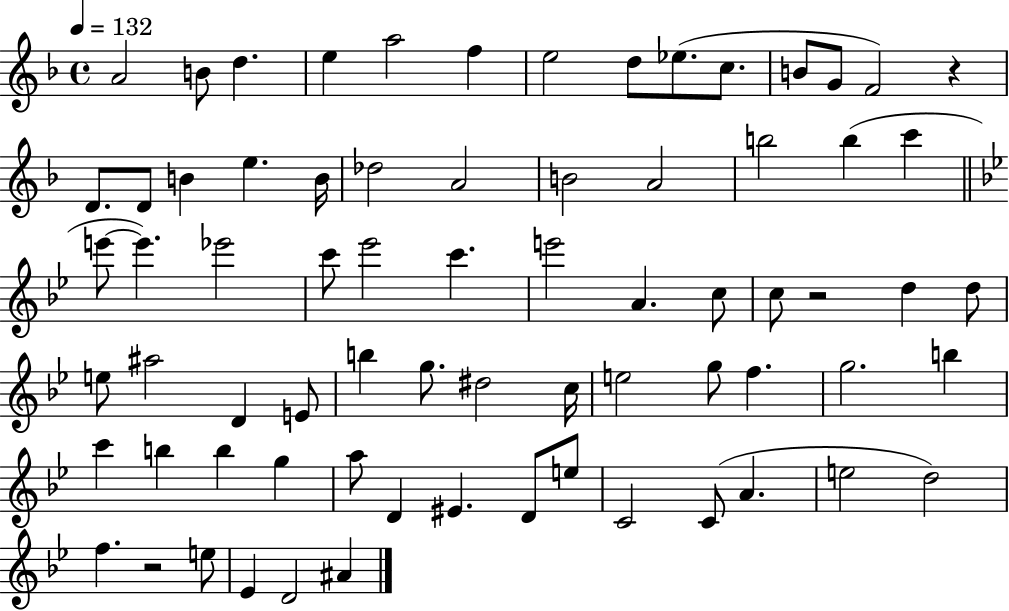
{
  \clef treble
  \time 4/4
  \defaultTimeSignature
  \key f \major
  \tempo 4 = 132
  a'2 b'8 d''4. | e''4 a''2 f''4 | e''2 d''8 ees''8.( c''8. | b'8 g'8 f'2) r4 | \break d'8. d'8 b'4 e''4. b'16 | des''2 a'2 | b'2 a'2 | b''2 b''4( c'''4 | \break \bar "||" \break \key bes \major e'''8~ e'''4.) ees'''2 | c'''8 ees'''2 c'''4. | e'''2 a'4. c''8 | c''8 r2 d''4 d''8 | \break e''8 ais''2 d'4 e'8 | b''4 g''8. dis''2 c''16 | e''2 g''8 f''4. | g''2. b''4 | \break c'''4 b''4 b''4 g''4 | a''8 d'4 eis'4. d'8 e''8 | c'2 c'8( a'4. | e''2 d''2) | \break f''4. r2 e''8 | ees'4 d'2 ais'4 | \bar "|."
}